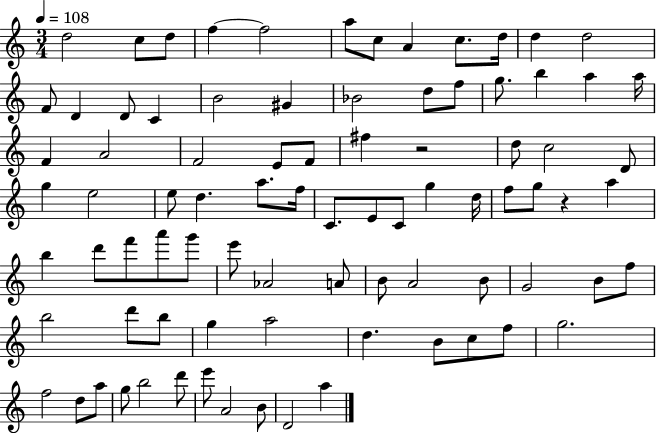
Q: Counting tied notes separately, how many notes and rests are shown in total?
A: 85